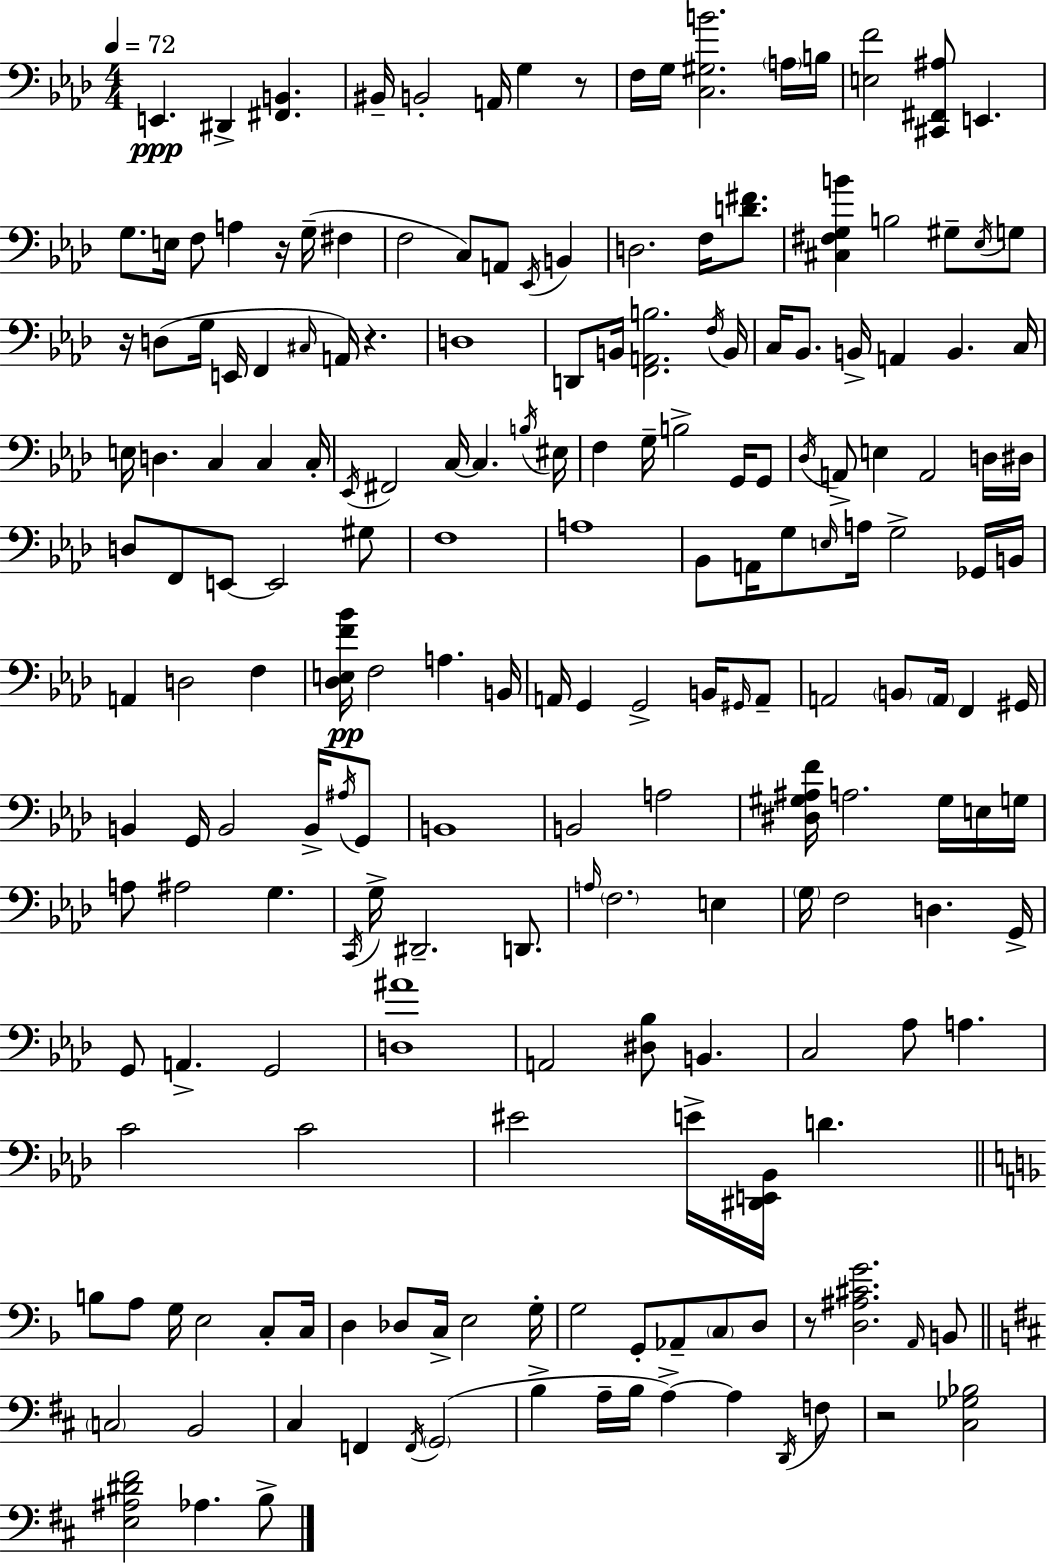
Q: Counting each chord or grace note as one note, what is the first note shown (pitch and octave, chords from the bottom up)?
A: E2